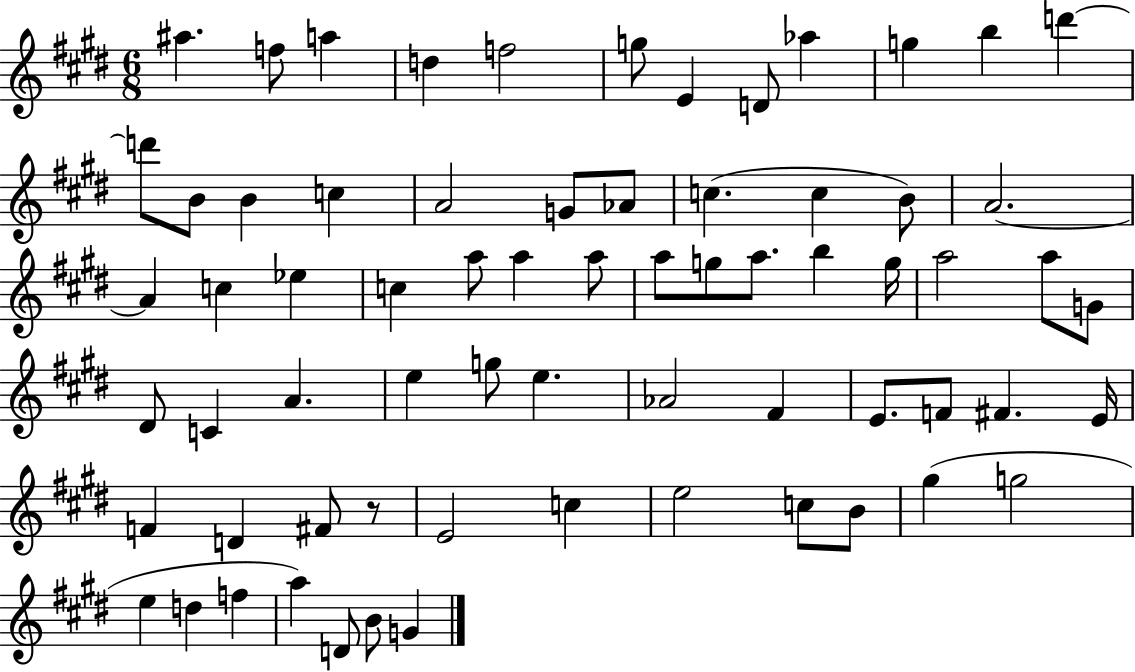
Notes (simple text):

A#5/q. F5/e A5/q D5/q F5/h G5/e E4/q D4/e Ab5/q G5/q B5/q D6/q D6/e B4/e B4/q C5/q A4/h G4/e Ab4/e C5/q. C5/q B4/e A4/h. A4/q C5/q Eb5/q C5/q A5/e A5/q A5/e A5/e G5/e A5/e. B5/q G5/s A5/h A5/e G4/e D#4/e C4/q A4/q. E5/q G5/e E5/q. Ab4/h F#4/q E4/e. F4/e F#4/q. E4/s F4/q D4/q F#4/e R/e E4/h C5/q E5/h C5/e B4/e G#5/q G5/h E5/q D5/q F5/q A5/q D4/e B4/e G4/q